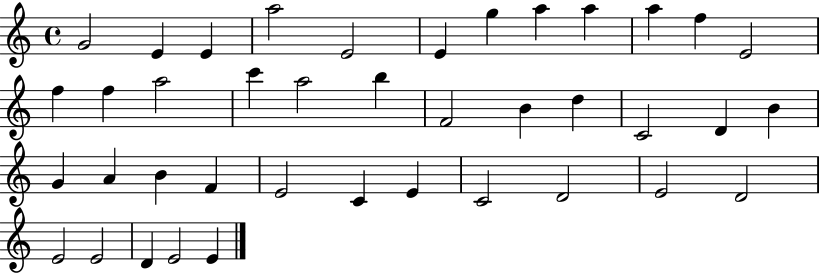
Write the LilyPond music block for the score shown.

{
  \clef treble
  \time 4/4
  \defaultTimeSignature
  \key c \major
  g'2 e'4 e'4 | a''2 e'2 | e'4 g''4 a''4 a''4 | a''4 f''4 e'2 | \break f''4 f''4 a''2 | c'''4 a''2 b''4 | f'2 b'4 d''4 | c'2 d'4 b'4 | \break g'4 a'4 b'4 f'4 | e'2 c'4 e'4 | c'2 d'2 | e'2 d'2 | \break e'2 e'2 | d'4 e'2 e'4 | \bar "|."
}